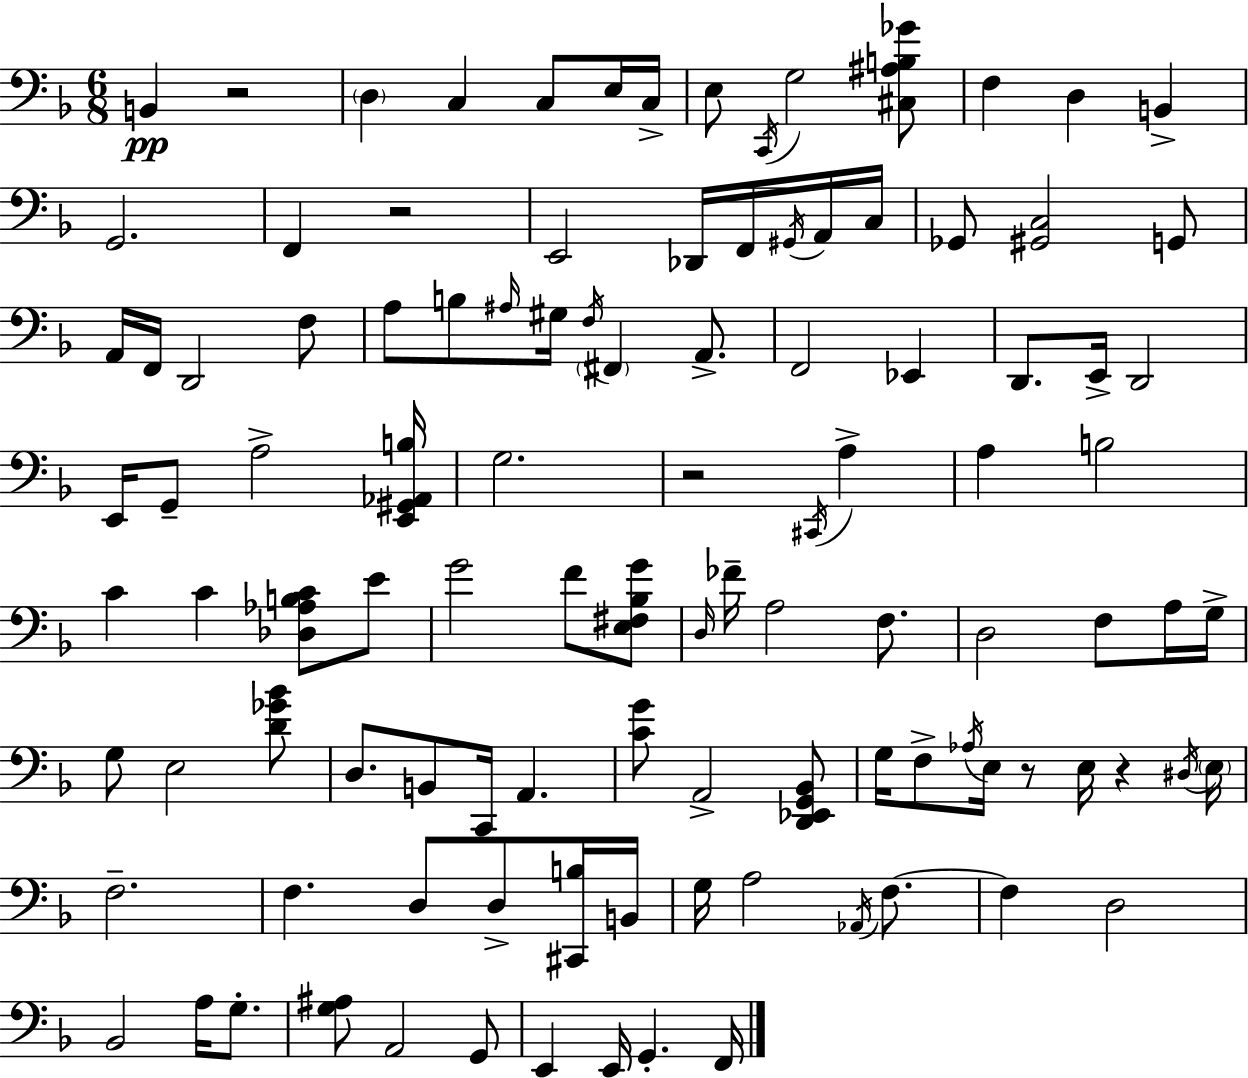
X:1
T:
M:6/8
L:1/8
K:F clef=bass
!pp!=B,,2 z4 | D,2 C,2 C, E,/2 !accent!C,/2 | E, {/C,,/2} G,4 [^C,^A,=B,_G] | F,2 D,2 !accent!=B,,2 |
G,,6 | F,,2 z4 | E,,4 _D,,/2 F,,/2 {/^G,,/2} A,,/2 C,/2 | _G,, [^G,,C,]4 =G,, |
A,,/2 F,,/2 D,,4 F, | A, =B, {^A,/2} ^G,/2 {/F,/2} ^F,,2 !accent!=A,,3/2 | F,,4 _E,,2 | D,,3/2 !accent!E,,/2 D,,4 |
E,,/2 !tenuto!G,, !accent!A,4 [E,,^G,,_A,,=B,]/2 | G,6 | z4 {/^C,,/2} !accent!A,2 | A,2 =B,4 |
C2 C2 [_D,_A,=B,C] E | G4 F [E,^F,B,G] | {D,/2} !tenuto!_F/2 A,4 =F,3/2 | D,4 F, A,/2 !accent!G,/2 |
G, E,4 [D_GB] | D,3/2 =B,, C,,/2 A,,3 | [CG] !accent!A,,4 [D,,_E,,G,,B,,] | G,/2 !accent!F, {/_A,/2} E,/2 z E,/2 z2 {/^D,/2} E,/2 |
!tenuto!F,6 | F,3 D, !accent!D, [^C,,=B,]/2 =B,,/2 | G,/2 A,4 {/_A,,/2} F,3/2- | F,2 D,4 |
B,,4 A,/2 .G,3/2 | [G,^A,] =A,,4 G,, | E,,2 E,,/2 .G,,3 F,,/2 |]